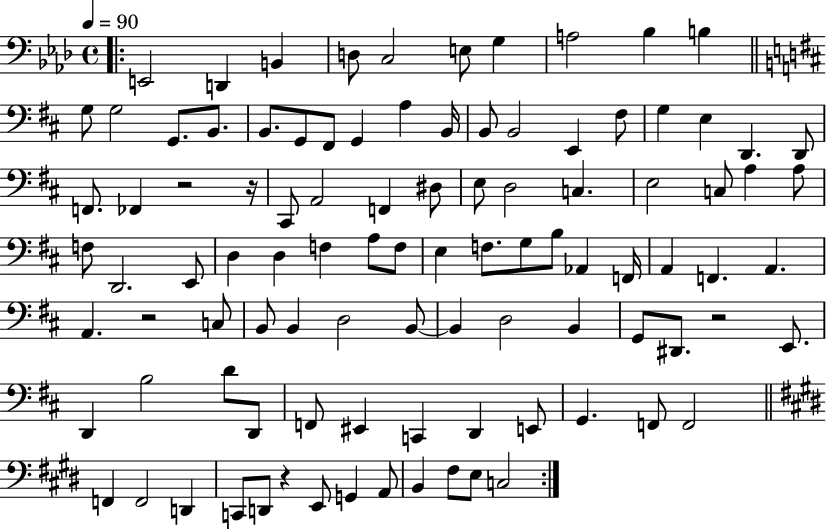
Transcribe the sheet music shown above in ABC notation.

X:1
T:
M:C
L:1/8
Q:1/4=90
K:Ab clef=bass
|: =E,,4 =D,,2 =B,,2 | =D, C,4 =E, G,2 | =A,4 B,2 =B,2 ||
K:D clef=bass
G, G,4 G,,3/2 B,,3/2 | B,,3/2 G,, F,, G,,2 A,2 B,,/2 | B,, B,,4 E,,2 F, | G,2 E,2 D,,3 D,, |
=F,,3/2 _F,,2 z4 z/2 | C,, A,,4 =F,,2 ^D, | E, D,4 =C,3 | E,4 =C, A,2 A, |
=F, D,,6 E,, | D,2 D,2 =F,2 A, =F, | E,2 =F,3/2 G, B, _A,,2 =F,,/2 | A,,2 =F,,3 A,,3 |
A,,3 z4 =C, | B,, B,,2 D,4 B,,- | B,,2 D,4 B,,2 | G,, ^D,,3/2 z4 E,,3/2 |
D,,2 B,4 D D,, | =F,, ^E,,2 =C,,2 D,,2 =E,, | G,,3 =F,, =F,,4 ||
K:E clef=bass
=F,,2 =F,,4 =D,,2 | =C,, =D,, z2 E,, =G,,2 A,, | B,,2 F, E, =C,4 :|